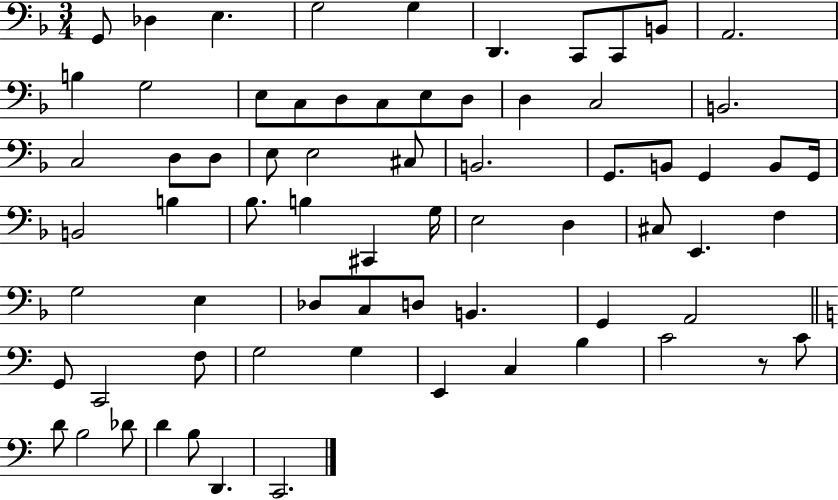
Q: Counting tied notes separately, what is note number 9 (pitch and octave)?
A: B2